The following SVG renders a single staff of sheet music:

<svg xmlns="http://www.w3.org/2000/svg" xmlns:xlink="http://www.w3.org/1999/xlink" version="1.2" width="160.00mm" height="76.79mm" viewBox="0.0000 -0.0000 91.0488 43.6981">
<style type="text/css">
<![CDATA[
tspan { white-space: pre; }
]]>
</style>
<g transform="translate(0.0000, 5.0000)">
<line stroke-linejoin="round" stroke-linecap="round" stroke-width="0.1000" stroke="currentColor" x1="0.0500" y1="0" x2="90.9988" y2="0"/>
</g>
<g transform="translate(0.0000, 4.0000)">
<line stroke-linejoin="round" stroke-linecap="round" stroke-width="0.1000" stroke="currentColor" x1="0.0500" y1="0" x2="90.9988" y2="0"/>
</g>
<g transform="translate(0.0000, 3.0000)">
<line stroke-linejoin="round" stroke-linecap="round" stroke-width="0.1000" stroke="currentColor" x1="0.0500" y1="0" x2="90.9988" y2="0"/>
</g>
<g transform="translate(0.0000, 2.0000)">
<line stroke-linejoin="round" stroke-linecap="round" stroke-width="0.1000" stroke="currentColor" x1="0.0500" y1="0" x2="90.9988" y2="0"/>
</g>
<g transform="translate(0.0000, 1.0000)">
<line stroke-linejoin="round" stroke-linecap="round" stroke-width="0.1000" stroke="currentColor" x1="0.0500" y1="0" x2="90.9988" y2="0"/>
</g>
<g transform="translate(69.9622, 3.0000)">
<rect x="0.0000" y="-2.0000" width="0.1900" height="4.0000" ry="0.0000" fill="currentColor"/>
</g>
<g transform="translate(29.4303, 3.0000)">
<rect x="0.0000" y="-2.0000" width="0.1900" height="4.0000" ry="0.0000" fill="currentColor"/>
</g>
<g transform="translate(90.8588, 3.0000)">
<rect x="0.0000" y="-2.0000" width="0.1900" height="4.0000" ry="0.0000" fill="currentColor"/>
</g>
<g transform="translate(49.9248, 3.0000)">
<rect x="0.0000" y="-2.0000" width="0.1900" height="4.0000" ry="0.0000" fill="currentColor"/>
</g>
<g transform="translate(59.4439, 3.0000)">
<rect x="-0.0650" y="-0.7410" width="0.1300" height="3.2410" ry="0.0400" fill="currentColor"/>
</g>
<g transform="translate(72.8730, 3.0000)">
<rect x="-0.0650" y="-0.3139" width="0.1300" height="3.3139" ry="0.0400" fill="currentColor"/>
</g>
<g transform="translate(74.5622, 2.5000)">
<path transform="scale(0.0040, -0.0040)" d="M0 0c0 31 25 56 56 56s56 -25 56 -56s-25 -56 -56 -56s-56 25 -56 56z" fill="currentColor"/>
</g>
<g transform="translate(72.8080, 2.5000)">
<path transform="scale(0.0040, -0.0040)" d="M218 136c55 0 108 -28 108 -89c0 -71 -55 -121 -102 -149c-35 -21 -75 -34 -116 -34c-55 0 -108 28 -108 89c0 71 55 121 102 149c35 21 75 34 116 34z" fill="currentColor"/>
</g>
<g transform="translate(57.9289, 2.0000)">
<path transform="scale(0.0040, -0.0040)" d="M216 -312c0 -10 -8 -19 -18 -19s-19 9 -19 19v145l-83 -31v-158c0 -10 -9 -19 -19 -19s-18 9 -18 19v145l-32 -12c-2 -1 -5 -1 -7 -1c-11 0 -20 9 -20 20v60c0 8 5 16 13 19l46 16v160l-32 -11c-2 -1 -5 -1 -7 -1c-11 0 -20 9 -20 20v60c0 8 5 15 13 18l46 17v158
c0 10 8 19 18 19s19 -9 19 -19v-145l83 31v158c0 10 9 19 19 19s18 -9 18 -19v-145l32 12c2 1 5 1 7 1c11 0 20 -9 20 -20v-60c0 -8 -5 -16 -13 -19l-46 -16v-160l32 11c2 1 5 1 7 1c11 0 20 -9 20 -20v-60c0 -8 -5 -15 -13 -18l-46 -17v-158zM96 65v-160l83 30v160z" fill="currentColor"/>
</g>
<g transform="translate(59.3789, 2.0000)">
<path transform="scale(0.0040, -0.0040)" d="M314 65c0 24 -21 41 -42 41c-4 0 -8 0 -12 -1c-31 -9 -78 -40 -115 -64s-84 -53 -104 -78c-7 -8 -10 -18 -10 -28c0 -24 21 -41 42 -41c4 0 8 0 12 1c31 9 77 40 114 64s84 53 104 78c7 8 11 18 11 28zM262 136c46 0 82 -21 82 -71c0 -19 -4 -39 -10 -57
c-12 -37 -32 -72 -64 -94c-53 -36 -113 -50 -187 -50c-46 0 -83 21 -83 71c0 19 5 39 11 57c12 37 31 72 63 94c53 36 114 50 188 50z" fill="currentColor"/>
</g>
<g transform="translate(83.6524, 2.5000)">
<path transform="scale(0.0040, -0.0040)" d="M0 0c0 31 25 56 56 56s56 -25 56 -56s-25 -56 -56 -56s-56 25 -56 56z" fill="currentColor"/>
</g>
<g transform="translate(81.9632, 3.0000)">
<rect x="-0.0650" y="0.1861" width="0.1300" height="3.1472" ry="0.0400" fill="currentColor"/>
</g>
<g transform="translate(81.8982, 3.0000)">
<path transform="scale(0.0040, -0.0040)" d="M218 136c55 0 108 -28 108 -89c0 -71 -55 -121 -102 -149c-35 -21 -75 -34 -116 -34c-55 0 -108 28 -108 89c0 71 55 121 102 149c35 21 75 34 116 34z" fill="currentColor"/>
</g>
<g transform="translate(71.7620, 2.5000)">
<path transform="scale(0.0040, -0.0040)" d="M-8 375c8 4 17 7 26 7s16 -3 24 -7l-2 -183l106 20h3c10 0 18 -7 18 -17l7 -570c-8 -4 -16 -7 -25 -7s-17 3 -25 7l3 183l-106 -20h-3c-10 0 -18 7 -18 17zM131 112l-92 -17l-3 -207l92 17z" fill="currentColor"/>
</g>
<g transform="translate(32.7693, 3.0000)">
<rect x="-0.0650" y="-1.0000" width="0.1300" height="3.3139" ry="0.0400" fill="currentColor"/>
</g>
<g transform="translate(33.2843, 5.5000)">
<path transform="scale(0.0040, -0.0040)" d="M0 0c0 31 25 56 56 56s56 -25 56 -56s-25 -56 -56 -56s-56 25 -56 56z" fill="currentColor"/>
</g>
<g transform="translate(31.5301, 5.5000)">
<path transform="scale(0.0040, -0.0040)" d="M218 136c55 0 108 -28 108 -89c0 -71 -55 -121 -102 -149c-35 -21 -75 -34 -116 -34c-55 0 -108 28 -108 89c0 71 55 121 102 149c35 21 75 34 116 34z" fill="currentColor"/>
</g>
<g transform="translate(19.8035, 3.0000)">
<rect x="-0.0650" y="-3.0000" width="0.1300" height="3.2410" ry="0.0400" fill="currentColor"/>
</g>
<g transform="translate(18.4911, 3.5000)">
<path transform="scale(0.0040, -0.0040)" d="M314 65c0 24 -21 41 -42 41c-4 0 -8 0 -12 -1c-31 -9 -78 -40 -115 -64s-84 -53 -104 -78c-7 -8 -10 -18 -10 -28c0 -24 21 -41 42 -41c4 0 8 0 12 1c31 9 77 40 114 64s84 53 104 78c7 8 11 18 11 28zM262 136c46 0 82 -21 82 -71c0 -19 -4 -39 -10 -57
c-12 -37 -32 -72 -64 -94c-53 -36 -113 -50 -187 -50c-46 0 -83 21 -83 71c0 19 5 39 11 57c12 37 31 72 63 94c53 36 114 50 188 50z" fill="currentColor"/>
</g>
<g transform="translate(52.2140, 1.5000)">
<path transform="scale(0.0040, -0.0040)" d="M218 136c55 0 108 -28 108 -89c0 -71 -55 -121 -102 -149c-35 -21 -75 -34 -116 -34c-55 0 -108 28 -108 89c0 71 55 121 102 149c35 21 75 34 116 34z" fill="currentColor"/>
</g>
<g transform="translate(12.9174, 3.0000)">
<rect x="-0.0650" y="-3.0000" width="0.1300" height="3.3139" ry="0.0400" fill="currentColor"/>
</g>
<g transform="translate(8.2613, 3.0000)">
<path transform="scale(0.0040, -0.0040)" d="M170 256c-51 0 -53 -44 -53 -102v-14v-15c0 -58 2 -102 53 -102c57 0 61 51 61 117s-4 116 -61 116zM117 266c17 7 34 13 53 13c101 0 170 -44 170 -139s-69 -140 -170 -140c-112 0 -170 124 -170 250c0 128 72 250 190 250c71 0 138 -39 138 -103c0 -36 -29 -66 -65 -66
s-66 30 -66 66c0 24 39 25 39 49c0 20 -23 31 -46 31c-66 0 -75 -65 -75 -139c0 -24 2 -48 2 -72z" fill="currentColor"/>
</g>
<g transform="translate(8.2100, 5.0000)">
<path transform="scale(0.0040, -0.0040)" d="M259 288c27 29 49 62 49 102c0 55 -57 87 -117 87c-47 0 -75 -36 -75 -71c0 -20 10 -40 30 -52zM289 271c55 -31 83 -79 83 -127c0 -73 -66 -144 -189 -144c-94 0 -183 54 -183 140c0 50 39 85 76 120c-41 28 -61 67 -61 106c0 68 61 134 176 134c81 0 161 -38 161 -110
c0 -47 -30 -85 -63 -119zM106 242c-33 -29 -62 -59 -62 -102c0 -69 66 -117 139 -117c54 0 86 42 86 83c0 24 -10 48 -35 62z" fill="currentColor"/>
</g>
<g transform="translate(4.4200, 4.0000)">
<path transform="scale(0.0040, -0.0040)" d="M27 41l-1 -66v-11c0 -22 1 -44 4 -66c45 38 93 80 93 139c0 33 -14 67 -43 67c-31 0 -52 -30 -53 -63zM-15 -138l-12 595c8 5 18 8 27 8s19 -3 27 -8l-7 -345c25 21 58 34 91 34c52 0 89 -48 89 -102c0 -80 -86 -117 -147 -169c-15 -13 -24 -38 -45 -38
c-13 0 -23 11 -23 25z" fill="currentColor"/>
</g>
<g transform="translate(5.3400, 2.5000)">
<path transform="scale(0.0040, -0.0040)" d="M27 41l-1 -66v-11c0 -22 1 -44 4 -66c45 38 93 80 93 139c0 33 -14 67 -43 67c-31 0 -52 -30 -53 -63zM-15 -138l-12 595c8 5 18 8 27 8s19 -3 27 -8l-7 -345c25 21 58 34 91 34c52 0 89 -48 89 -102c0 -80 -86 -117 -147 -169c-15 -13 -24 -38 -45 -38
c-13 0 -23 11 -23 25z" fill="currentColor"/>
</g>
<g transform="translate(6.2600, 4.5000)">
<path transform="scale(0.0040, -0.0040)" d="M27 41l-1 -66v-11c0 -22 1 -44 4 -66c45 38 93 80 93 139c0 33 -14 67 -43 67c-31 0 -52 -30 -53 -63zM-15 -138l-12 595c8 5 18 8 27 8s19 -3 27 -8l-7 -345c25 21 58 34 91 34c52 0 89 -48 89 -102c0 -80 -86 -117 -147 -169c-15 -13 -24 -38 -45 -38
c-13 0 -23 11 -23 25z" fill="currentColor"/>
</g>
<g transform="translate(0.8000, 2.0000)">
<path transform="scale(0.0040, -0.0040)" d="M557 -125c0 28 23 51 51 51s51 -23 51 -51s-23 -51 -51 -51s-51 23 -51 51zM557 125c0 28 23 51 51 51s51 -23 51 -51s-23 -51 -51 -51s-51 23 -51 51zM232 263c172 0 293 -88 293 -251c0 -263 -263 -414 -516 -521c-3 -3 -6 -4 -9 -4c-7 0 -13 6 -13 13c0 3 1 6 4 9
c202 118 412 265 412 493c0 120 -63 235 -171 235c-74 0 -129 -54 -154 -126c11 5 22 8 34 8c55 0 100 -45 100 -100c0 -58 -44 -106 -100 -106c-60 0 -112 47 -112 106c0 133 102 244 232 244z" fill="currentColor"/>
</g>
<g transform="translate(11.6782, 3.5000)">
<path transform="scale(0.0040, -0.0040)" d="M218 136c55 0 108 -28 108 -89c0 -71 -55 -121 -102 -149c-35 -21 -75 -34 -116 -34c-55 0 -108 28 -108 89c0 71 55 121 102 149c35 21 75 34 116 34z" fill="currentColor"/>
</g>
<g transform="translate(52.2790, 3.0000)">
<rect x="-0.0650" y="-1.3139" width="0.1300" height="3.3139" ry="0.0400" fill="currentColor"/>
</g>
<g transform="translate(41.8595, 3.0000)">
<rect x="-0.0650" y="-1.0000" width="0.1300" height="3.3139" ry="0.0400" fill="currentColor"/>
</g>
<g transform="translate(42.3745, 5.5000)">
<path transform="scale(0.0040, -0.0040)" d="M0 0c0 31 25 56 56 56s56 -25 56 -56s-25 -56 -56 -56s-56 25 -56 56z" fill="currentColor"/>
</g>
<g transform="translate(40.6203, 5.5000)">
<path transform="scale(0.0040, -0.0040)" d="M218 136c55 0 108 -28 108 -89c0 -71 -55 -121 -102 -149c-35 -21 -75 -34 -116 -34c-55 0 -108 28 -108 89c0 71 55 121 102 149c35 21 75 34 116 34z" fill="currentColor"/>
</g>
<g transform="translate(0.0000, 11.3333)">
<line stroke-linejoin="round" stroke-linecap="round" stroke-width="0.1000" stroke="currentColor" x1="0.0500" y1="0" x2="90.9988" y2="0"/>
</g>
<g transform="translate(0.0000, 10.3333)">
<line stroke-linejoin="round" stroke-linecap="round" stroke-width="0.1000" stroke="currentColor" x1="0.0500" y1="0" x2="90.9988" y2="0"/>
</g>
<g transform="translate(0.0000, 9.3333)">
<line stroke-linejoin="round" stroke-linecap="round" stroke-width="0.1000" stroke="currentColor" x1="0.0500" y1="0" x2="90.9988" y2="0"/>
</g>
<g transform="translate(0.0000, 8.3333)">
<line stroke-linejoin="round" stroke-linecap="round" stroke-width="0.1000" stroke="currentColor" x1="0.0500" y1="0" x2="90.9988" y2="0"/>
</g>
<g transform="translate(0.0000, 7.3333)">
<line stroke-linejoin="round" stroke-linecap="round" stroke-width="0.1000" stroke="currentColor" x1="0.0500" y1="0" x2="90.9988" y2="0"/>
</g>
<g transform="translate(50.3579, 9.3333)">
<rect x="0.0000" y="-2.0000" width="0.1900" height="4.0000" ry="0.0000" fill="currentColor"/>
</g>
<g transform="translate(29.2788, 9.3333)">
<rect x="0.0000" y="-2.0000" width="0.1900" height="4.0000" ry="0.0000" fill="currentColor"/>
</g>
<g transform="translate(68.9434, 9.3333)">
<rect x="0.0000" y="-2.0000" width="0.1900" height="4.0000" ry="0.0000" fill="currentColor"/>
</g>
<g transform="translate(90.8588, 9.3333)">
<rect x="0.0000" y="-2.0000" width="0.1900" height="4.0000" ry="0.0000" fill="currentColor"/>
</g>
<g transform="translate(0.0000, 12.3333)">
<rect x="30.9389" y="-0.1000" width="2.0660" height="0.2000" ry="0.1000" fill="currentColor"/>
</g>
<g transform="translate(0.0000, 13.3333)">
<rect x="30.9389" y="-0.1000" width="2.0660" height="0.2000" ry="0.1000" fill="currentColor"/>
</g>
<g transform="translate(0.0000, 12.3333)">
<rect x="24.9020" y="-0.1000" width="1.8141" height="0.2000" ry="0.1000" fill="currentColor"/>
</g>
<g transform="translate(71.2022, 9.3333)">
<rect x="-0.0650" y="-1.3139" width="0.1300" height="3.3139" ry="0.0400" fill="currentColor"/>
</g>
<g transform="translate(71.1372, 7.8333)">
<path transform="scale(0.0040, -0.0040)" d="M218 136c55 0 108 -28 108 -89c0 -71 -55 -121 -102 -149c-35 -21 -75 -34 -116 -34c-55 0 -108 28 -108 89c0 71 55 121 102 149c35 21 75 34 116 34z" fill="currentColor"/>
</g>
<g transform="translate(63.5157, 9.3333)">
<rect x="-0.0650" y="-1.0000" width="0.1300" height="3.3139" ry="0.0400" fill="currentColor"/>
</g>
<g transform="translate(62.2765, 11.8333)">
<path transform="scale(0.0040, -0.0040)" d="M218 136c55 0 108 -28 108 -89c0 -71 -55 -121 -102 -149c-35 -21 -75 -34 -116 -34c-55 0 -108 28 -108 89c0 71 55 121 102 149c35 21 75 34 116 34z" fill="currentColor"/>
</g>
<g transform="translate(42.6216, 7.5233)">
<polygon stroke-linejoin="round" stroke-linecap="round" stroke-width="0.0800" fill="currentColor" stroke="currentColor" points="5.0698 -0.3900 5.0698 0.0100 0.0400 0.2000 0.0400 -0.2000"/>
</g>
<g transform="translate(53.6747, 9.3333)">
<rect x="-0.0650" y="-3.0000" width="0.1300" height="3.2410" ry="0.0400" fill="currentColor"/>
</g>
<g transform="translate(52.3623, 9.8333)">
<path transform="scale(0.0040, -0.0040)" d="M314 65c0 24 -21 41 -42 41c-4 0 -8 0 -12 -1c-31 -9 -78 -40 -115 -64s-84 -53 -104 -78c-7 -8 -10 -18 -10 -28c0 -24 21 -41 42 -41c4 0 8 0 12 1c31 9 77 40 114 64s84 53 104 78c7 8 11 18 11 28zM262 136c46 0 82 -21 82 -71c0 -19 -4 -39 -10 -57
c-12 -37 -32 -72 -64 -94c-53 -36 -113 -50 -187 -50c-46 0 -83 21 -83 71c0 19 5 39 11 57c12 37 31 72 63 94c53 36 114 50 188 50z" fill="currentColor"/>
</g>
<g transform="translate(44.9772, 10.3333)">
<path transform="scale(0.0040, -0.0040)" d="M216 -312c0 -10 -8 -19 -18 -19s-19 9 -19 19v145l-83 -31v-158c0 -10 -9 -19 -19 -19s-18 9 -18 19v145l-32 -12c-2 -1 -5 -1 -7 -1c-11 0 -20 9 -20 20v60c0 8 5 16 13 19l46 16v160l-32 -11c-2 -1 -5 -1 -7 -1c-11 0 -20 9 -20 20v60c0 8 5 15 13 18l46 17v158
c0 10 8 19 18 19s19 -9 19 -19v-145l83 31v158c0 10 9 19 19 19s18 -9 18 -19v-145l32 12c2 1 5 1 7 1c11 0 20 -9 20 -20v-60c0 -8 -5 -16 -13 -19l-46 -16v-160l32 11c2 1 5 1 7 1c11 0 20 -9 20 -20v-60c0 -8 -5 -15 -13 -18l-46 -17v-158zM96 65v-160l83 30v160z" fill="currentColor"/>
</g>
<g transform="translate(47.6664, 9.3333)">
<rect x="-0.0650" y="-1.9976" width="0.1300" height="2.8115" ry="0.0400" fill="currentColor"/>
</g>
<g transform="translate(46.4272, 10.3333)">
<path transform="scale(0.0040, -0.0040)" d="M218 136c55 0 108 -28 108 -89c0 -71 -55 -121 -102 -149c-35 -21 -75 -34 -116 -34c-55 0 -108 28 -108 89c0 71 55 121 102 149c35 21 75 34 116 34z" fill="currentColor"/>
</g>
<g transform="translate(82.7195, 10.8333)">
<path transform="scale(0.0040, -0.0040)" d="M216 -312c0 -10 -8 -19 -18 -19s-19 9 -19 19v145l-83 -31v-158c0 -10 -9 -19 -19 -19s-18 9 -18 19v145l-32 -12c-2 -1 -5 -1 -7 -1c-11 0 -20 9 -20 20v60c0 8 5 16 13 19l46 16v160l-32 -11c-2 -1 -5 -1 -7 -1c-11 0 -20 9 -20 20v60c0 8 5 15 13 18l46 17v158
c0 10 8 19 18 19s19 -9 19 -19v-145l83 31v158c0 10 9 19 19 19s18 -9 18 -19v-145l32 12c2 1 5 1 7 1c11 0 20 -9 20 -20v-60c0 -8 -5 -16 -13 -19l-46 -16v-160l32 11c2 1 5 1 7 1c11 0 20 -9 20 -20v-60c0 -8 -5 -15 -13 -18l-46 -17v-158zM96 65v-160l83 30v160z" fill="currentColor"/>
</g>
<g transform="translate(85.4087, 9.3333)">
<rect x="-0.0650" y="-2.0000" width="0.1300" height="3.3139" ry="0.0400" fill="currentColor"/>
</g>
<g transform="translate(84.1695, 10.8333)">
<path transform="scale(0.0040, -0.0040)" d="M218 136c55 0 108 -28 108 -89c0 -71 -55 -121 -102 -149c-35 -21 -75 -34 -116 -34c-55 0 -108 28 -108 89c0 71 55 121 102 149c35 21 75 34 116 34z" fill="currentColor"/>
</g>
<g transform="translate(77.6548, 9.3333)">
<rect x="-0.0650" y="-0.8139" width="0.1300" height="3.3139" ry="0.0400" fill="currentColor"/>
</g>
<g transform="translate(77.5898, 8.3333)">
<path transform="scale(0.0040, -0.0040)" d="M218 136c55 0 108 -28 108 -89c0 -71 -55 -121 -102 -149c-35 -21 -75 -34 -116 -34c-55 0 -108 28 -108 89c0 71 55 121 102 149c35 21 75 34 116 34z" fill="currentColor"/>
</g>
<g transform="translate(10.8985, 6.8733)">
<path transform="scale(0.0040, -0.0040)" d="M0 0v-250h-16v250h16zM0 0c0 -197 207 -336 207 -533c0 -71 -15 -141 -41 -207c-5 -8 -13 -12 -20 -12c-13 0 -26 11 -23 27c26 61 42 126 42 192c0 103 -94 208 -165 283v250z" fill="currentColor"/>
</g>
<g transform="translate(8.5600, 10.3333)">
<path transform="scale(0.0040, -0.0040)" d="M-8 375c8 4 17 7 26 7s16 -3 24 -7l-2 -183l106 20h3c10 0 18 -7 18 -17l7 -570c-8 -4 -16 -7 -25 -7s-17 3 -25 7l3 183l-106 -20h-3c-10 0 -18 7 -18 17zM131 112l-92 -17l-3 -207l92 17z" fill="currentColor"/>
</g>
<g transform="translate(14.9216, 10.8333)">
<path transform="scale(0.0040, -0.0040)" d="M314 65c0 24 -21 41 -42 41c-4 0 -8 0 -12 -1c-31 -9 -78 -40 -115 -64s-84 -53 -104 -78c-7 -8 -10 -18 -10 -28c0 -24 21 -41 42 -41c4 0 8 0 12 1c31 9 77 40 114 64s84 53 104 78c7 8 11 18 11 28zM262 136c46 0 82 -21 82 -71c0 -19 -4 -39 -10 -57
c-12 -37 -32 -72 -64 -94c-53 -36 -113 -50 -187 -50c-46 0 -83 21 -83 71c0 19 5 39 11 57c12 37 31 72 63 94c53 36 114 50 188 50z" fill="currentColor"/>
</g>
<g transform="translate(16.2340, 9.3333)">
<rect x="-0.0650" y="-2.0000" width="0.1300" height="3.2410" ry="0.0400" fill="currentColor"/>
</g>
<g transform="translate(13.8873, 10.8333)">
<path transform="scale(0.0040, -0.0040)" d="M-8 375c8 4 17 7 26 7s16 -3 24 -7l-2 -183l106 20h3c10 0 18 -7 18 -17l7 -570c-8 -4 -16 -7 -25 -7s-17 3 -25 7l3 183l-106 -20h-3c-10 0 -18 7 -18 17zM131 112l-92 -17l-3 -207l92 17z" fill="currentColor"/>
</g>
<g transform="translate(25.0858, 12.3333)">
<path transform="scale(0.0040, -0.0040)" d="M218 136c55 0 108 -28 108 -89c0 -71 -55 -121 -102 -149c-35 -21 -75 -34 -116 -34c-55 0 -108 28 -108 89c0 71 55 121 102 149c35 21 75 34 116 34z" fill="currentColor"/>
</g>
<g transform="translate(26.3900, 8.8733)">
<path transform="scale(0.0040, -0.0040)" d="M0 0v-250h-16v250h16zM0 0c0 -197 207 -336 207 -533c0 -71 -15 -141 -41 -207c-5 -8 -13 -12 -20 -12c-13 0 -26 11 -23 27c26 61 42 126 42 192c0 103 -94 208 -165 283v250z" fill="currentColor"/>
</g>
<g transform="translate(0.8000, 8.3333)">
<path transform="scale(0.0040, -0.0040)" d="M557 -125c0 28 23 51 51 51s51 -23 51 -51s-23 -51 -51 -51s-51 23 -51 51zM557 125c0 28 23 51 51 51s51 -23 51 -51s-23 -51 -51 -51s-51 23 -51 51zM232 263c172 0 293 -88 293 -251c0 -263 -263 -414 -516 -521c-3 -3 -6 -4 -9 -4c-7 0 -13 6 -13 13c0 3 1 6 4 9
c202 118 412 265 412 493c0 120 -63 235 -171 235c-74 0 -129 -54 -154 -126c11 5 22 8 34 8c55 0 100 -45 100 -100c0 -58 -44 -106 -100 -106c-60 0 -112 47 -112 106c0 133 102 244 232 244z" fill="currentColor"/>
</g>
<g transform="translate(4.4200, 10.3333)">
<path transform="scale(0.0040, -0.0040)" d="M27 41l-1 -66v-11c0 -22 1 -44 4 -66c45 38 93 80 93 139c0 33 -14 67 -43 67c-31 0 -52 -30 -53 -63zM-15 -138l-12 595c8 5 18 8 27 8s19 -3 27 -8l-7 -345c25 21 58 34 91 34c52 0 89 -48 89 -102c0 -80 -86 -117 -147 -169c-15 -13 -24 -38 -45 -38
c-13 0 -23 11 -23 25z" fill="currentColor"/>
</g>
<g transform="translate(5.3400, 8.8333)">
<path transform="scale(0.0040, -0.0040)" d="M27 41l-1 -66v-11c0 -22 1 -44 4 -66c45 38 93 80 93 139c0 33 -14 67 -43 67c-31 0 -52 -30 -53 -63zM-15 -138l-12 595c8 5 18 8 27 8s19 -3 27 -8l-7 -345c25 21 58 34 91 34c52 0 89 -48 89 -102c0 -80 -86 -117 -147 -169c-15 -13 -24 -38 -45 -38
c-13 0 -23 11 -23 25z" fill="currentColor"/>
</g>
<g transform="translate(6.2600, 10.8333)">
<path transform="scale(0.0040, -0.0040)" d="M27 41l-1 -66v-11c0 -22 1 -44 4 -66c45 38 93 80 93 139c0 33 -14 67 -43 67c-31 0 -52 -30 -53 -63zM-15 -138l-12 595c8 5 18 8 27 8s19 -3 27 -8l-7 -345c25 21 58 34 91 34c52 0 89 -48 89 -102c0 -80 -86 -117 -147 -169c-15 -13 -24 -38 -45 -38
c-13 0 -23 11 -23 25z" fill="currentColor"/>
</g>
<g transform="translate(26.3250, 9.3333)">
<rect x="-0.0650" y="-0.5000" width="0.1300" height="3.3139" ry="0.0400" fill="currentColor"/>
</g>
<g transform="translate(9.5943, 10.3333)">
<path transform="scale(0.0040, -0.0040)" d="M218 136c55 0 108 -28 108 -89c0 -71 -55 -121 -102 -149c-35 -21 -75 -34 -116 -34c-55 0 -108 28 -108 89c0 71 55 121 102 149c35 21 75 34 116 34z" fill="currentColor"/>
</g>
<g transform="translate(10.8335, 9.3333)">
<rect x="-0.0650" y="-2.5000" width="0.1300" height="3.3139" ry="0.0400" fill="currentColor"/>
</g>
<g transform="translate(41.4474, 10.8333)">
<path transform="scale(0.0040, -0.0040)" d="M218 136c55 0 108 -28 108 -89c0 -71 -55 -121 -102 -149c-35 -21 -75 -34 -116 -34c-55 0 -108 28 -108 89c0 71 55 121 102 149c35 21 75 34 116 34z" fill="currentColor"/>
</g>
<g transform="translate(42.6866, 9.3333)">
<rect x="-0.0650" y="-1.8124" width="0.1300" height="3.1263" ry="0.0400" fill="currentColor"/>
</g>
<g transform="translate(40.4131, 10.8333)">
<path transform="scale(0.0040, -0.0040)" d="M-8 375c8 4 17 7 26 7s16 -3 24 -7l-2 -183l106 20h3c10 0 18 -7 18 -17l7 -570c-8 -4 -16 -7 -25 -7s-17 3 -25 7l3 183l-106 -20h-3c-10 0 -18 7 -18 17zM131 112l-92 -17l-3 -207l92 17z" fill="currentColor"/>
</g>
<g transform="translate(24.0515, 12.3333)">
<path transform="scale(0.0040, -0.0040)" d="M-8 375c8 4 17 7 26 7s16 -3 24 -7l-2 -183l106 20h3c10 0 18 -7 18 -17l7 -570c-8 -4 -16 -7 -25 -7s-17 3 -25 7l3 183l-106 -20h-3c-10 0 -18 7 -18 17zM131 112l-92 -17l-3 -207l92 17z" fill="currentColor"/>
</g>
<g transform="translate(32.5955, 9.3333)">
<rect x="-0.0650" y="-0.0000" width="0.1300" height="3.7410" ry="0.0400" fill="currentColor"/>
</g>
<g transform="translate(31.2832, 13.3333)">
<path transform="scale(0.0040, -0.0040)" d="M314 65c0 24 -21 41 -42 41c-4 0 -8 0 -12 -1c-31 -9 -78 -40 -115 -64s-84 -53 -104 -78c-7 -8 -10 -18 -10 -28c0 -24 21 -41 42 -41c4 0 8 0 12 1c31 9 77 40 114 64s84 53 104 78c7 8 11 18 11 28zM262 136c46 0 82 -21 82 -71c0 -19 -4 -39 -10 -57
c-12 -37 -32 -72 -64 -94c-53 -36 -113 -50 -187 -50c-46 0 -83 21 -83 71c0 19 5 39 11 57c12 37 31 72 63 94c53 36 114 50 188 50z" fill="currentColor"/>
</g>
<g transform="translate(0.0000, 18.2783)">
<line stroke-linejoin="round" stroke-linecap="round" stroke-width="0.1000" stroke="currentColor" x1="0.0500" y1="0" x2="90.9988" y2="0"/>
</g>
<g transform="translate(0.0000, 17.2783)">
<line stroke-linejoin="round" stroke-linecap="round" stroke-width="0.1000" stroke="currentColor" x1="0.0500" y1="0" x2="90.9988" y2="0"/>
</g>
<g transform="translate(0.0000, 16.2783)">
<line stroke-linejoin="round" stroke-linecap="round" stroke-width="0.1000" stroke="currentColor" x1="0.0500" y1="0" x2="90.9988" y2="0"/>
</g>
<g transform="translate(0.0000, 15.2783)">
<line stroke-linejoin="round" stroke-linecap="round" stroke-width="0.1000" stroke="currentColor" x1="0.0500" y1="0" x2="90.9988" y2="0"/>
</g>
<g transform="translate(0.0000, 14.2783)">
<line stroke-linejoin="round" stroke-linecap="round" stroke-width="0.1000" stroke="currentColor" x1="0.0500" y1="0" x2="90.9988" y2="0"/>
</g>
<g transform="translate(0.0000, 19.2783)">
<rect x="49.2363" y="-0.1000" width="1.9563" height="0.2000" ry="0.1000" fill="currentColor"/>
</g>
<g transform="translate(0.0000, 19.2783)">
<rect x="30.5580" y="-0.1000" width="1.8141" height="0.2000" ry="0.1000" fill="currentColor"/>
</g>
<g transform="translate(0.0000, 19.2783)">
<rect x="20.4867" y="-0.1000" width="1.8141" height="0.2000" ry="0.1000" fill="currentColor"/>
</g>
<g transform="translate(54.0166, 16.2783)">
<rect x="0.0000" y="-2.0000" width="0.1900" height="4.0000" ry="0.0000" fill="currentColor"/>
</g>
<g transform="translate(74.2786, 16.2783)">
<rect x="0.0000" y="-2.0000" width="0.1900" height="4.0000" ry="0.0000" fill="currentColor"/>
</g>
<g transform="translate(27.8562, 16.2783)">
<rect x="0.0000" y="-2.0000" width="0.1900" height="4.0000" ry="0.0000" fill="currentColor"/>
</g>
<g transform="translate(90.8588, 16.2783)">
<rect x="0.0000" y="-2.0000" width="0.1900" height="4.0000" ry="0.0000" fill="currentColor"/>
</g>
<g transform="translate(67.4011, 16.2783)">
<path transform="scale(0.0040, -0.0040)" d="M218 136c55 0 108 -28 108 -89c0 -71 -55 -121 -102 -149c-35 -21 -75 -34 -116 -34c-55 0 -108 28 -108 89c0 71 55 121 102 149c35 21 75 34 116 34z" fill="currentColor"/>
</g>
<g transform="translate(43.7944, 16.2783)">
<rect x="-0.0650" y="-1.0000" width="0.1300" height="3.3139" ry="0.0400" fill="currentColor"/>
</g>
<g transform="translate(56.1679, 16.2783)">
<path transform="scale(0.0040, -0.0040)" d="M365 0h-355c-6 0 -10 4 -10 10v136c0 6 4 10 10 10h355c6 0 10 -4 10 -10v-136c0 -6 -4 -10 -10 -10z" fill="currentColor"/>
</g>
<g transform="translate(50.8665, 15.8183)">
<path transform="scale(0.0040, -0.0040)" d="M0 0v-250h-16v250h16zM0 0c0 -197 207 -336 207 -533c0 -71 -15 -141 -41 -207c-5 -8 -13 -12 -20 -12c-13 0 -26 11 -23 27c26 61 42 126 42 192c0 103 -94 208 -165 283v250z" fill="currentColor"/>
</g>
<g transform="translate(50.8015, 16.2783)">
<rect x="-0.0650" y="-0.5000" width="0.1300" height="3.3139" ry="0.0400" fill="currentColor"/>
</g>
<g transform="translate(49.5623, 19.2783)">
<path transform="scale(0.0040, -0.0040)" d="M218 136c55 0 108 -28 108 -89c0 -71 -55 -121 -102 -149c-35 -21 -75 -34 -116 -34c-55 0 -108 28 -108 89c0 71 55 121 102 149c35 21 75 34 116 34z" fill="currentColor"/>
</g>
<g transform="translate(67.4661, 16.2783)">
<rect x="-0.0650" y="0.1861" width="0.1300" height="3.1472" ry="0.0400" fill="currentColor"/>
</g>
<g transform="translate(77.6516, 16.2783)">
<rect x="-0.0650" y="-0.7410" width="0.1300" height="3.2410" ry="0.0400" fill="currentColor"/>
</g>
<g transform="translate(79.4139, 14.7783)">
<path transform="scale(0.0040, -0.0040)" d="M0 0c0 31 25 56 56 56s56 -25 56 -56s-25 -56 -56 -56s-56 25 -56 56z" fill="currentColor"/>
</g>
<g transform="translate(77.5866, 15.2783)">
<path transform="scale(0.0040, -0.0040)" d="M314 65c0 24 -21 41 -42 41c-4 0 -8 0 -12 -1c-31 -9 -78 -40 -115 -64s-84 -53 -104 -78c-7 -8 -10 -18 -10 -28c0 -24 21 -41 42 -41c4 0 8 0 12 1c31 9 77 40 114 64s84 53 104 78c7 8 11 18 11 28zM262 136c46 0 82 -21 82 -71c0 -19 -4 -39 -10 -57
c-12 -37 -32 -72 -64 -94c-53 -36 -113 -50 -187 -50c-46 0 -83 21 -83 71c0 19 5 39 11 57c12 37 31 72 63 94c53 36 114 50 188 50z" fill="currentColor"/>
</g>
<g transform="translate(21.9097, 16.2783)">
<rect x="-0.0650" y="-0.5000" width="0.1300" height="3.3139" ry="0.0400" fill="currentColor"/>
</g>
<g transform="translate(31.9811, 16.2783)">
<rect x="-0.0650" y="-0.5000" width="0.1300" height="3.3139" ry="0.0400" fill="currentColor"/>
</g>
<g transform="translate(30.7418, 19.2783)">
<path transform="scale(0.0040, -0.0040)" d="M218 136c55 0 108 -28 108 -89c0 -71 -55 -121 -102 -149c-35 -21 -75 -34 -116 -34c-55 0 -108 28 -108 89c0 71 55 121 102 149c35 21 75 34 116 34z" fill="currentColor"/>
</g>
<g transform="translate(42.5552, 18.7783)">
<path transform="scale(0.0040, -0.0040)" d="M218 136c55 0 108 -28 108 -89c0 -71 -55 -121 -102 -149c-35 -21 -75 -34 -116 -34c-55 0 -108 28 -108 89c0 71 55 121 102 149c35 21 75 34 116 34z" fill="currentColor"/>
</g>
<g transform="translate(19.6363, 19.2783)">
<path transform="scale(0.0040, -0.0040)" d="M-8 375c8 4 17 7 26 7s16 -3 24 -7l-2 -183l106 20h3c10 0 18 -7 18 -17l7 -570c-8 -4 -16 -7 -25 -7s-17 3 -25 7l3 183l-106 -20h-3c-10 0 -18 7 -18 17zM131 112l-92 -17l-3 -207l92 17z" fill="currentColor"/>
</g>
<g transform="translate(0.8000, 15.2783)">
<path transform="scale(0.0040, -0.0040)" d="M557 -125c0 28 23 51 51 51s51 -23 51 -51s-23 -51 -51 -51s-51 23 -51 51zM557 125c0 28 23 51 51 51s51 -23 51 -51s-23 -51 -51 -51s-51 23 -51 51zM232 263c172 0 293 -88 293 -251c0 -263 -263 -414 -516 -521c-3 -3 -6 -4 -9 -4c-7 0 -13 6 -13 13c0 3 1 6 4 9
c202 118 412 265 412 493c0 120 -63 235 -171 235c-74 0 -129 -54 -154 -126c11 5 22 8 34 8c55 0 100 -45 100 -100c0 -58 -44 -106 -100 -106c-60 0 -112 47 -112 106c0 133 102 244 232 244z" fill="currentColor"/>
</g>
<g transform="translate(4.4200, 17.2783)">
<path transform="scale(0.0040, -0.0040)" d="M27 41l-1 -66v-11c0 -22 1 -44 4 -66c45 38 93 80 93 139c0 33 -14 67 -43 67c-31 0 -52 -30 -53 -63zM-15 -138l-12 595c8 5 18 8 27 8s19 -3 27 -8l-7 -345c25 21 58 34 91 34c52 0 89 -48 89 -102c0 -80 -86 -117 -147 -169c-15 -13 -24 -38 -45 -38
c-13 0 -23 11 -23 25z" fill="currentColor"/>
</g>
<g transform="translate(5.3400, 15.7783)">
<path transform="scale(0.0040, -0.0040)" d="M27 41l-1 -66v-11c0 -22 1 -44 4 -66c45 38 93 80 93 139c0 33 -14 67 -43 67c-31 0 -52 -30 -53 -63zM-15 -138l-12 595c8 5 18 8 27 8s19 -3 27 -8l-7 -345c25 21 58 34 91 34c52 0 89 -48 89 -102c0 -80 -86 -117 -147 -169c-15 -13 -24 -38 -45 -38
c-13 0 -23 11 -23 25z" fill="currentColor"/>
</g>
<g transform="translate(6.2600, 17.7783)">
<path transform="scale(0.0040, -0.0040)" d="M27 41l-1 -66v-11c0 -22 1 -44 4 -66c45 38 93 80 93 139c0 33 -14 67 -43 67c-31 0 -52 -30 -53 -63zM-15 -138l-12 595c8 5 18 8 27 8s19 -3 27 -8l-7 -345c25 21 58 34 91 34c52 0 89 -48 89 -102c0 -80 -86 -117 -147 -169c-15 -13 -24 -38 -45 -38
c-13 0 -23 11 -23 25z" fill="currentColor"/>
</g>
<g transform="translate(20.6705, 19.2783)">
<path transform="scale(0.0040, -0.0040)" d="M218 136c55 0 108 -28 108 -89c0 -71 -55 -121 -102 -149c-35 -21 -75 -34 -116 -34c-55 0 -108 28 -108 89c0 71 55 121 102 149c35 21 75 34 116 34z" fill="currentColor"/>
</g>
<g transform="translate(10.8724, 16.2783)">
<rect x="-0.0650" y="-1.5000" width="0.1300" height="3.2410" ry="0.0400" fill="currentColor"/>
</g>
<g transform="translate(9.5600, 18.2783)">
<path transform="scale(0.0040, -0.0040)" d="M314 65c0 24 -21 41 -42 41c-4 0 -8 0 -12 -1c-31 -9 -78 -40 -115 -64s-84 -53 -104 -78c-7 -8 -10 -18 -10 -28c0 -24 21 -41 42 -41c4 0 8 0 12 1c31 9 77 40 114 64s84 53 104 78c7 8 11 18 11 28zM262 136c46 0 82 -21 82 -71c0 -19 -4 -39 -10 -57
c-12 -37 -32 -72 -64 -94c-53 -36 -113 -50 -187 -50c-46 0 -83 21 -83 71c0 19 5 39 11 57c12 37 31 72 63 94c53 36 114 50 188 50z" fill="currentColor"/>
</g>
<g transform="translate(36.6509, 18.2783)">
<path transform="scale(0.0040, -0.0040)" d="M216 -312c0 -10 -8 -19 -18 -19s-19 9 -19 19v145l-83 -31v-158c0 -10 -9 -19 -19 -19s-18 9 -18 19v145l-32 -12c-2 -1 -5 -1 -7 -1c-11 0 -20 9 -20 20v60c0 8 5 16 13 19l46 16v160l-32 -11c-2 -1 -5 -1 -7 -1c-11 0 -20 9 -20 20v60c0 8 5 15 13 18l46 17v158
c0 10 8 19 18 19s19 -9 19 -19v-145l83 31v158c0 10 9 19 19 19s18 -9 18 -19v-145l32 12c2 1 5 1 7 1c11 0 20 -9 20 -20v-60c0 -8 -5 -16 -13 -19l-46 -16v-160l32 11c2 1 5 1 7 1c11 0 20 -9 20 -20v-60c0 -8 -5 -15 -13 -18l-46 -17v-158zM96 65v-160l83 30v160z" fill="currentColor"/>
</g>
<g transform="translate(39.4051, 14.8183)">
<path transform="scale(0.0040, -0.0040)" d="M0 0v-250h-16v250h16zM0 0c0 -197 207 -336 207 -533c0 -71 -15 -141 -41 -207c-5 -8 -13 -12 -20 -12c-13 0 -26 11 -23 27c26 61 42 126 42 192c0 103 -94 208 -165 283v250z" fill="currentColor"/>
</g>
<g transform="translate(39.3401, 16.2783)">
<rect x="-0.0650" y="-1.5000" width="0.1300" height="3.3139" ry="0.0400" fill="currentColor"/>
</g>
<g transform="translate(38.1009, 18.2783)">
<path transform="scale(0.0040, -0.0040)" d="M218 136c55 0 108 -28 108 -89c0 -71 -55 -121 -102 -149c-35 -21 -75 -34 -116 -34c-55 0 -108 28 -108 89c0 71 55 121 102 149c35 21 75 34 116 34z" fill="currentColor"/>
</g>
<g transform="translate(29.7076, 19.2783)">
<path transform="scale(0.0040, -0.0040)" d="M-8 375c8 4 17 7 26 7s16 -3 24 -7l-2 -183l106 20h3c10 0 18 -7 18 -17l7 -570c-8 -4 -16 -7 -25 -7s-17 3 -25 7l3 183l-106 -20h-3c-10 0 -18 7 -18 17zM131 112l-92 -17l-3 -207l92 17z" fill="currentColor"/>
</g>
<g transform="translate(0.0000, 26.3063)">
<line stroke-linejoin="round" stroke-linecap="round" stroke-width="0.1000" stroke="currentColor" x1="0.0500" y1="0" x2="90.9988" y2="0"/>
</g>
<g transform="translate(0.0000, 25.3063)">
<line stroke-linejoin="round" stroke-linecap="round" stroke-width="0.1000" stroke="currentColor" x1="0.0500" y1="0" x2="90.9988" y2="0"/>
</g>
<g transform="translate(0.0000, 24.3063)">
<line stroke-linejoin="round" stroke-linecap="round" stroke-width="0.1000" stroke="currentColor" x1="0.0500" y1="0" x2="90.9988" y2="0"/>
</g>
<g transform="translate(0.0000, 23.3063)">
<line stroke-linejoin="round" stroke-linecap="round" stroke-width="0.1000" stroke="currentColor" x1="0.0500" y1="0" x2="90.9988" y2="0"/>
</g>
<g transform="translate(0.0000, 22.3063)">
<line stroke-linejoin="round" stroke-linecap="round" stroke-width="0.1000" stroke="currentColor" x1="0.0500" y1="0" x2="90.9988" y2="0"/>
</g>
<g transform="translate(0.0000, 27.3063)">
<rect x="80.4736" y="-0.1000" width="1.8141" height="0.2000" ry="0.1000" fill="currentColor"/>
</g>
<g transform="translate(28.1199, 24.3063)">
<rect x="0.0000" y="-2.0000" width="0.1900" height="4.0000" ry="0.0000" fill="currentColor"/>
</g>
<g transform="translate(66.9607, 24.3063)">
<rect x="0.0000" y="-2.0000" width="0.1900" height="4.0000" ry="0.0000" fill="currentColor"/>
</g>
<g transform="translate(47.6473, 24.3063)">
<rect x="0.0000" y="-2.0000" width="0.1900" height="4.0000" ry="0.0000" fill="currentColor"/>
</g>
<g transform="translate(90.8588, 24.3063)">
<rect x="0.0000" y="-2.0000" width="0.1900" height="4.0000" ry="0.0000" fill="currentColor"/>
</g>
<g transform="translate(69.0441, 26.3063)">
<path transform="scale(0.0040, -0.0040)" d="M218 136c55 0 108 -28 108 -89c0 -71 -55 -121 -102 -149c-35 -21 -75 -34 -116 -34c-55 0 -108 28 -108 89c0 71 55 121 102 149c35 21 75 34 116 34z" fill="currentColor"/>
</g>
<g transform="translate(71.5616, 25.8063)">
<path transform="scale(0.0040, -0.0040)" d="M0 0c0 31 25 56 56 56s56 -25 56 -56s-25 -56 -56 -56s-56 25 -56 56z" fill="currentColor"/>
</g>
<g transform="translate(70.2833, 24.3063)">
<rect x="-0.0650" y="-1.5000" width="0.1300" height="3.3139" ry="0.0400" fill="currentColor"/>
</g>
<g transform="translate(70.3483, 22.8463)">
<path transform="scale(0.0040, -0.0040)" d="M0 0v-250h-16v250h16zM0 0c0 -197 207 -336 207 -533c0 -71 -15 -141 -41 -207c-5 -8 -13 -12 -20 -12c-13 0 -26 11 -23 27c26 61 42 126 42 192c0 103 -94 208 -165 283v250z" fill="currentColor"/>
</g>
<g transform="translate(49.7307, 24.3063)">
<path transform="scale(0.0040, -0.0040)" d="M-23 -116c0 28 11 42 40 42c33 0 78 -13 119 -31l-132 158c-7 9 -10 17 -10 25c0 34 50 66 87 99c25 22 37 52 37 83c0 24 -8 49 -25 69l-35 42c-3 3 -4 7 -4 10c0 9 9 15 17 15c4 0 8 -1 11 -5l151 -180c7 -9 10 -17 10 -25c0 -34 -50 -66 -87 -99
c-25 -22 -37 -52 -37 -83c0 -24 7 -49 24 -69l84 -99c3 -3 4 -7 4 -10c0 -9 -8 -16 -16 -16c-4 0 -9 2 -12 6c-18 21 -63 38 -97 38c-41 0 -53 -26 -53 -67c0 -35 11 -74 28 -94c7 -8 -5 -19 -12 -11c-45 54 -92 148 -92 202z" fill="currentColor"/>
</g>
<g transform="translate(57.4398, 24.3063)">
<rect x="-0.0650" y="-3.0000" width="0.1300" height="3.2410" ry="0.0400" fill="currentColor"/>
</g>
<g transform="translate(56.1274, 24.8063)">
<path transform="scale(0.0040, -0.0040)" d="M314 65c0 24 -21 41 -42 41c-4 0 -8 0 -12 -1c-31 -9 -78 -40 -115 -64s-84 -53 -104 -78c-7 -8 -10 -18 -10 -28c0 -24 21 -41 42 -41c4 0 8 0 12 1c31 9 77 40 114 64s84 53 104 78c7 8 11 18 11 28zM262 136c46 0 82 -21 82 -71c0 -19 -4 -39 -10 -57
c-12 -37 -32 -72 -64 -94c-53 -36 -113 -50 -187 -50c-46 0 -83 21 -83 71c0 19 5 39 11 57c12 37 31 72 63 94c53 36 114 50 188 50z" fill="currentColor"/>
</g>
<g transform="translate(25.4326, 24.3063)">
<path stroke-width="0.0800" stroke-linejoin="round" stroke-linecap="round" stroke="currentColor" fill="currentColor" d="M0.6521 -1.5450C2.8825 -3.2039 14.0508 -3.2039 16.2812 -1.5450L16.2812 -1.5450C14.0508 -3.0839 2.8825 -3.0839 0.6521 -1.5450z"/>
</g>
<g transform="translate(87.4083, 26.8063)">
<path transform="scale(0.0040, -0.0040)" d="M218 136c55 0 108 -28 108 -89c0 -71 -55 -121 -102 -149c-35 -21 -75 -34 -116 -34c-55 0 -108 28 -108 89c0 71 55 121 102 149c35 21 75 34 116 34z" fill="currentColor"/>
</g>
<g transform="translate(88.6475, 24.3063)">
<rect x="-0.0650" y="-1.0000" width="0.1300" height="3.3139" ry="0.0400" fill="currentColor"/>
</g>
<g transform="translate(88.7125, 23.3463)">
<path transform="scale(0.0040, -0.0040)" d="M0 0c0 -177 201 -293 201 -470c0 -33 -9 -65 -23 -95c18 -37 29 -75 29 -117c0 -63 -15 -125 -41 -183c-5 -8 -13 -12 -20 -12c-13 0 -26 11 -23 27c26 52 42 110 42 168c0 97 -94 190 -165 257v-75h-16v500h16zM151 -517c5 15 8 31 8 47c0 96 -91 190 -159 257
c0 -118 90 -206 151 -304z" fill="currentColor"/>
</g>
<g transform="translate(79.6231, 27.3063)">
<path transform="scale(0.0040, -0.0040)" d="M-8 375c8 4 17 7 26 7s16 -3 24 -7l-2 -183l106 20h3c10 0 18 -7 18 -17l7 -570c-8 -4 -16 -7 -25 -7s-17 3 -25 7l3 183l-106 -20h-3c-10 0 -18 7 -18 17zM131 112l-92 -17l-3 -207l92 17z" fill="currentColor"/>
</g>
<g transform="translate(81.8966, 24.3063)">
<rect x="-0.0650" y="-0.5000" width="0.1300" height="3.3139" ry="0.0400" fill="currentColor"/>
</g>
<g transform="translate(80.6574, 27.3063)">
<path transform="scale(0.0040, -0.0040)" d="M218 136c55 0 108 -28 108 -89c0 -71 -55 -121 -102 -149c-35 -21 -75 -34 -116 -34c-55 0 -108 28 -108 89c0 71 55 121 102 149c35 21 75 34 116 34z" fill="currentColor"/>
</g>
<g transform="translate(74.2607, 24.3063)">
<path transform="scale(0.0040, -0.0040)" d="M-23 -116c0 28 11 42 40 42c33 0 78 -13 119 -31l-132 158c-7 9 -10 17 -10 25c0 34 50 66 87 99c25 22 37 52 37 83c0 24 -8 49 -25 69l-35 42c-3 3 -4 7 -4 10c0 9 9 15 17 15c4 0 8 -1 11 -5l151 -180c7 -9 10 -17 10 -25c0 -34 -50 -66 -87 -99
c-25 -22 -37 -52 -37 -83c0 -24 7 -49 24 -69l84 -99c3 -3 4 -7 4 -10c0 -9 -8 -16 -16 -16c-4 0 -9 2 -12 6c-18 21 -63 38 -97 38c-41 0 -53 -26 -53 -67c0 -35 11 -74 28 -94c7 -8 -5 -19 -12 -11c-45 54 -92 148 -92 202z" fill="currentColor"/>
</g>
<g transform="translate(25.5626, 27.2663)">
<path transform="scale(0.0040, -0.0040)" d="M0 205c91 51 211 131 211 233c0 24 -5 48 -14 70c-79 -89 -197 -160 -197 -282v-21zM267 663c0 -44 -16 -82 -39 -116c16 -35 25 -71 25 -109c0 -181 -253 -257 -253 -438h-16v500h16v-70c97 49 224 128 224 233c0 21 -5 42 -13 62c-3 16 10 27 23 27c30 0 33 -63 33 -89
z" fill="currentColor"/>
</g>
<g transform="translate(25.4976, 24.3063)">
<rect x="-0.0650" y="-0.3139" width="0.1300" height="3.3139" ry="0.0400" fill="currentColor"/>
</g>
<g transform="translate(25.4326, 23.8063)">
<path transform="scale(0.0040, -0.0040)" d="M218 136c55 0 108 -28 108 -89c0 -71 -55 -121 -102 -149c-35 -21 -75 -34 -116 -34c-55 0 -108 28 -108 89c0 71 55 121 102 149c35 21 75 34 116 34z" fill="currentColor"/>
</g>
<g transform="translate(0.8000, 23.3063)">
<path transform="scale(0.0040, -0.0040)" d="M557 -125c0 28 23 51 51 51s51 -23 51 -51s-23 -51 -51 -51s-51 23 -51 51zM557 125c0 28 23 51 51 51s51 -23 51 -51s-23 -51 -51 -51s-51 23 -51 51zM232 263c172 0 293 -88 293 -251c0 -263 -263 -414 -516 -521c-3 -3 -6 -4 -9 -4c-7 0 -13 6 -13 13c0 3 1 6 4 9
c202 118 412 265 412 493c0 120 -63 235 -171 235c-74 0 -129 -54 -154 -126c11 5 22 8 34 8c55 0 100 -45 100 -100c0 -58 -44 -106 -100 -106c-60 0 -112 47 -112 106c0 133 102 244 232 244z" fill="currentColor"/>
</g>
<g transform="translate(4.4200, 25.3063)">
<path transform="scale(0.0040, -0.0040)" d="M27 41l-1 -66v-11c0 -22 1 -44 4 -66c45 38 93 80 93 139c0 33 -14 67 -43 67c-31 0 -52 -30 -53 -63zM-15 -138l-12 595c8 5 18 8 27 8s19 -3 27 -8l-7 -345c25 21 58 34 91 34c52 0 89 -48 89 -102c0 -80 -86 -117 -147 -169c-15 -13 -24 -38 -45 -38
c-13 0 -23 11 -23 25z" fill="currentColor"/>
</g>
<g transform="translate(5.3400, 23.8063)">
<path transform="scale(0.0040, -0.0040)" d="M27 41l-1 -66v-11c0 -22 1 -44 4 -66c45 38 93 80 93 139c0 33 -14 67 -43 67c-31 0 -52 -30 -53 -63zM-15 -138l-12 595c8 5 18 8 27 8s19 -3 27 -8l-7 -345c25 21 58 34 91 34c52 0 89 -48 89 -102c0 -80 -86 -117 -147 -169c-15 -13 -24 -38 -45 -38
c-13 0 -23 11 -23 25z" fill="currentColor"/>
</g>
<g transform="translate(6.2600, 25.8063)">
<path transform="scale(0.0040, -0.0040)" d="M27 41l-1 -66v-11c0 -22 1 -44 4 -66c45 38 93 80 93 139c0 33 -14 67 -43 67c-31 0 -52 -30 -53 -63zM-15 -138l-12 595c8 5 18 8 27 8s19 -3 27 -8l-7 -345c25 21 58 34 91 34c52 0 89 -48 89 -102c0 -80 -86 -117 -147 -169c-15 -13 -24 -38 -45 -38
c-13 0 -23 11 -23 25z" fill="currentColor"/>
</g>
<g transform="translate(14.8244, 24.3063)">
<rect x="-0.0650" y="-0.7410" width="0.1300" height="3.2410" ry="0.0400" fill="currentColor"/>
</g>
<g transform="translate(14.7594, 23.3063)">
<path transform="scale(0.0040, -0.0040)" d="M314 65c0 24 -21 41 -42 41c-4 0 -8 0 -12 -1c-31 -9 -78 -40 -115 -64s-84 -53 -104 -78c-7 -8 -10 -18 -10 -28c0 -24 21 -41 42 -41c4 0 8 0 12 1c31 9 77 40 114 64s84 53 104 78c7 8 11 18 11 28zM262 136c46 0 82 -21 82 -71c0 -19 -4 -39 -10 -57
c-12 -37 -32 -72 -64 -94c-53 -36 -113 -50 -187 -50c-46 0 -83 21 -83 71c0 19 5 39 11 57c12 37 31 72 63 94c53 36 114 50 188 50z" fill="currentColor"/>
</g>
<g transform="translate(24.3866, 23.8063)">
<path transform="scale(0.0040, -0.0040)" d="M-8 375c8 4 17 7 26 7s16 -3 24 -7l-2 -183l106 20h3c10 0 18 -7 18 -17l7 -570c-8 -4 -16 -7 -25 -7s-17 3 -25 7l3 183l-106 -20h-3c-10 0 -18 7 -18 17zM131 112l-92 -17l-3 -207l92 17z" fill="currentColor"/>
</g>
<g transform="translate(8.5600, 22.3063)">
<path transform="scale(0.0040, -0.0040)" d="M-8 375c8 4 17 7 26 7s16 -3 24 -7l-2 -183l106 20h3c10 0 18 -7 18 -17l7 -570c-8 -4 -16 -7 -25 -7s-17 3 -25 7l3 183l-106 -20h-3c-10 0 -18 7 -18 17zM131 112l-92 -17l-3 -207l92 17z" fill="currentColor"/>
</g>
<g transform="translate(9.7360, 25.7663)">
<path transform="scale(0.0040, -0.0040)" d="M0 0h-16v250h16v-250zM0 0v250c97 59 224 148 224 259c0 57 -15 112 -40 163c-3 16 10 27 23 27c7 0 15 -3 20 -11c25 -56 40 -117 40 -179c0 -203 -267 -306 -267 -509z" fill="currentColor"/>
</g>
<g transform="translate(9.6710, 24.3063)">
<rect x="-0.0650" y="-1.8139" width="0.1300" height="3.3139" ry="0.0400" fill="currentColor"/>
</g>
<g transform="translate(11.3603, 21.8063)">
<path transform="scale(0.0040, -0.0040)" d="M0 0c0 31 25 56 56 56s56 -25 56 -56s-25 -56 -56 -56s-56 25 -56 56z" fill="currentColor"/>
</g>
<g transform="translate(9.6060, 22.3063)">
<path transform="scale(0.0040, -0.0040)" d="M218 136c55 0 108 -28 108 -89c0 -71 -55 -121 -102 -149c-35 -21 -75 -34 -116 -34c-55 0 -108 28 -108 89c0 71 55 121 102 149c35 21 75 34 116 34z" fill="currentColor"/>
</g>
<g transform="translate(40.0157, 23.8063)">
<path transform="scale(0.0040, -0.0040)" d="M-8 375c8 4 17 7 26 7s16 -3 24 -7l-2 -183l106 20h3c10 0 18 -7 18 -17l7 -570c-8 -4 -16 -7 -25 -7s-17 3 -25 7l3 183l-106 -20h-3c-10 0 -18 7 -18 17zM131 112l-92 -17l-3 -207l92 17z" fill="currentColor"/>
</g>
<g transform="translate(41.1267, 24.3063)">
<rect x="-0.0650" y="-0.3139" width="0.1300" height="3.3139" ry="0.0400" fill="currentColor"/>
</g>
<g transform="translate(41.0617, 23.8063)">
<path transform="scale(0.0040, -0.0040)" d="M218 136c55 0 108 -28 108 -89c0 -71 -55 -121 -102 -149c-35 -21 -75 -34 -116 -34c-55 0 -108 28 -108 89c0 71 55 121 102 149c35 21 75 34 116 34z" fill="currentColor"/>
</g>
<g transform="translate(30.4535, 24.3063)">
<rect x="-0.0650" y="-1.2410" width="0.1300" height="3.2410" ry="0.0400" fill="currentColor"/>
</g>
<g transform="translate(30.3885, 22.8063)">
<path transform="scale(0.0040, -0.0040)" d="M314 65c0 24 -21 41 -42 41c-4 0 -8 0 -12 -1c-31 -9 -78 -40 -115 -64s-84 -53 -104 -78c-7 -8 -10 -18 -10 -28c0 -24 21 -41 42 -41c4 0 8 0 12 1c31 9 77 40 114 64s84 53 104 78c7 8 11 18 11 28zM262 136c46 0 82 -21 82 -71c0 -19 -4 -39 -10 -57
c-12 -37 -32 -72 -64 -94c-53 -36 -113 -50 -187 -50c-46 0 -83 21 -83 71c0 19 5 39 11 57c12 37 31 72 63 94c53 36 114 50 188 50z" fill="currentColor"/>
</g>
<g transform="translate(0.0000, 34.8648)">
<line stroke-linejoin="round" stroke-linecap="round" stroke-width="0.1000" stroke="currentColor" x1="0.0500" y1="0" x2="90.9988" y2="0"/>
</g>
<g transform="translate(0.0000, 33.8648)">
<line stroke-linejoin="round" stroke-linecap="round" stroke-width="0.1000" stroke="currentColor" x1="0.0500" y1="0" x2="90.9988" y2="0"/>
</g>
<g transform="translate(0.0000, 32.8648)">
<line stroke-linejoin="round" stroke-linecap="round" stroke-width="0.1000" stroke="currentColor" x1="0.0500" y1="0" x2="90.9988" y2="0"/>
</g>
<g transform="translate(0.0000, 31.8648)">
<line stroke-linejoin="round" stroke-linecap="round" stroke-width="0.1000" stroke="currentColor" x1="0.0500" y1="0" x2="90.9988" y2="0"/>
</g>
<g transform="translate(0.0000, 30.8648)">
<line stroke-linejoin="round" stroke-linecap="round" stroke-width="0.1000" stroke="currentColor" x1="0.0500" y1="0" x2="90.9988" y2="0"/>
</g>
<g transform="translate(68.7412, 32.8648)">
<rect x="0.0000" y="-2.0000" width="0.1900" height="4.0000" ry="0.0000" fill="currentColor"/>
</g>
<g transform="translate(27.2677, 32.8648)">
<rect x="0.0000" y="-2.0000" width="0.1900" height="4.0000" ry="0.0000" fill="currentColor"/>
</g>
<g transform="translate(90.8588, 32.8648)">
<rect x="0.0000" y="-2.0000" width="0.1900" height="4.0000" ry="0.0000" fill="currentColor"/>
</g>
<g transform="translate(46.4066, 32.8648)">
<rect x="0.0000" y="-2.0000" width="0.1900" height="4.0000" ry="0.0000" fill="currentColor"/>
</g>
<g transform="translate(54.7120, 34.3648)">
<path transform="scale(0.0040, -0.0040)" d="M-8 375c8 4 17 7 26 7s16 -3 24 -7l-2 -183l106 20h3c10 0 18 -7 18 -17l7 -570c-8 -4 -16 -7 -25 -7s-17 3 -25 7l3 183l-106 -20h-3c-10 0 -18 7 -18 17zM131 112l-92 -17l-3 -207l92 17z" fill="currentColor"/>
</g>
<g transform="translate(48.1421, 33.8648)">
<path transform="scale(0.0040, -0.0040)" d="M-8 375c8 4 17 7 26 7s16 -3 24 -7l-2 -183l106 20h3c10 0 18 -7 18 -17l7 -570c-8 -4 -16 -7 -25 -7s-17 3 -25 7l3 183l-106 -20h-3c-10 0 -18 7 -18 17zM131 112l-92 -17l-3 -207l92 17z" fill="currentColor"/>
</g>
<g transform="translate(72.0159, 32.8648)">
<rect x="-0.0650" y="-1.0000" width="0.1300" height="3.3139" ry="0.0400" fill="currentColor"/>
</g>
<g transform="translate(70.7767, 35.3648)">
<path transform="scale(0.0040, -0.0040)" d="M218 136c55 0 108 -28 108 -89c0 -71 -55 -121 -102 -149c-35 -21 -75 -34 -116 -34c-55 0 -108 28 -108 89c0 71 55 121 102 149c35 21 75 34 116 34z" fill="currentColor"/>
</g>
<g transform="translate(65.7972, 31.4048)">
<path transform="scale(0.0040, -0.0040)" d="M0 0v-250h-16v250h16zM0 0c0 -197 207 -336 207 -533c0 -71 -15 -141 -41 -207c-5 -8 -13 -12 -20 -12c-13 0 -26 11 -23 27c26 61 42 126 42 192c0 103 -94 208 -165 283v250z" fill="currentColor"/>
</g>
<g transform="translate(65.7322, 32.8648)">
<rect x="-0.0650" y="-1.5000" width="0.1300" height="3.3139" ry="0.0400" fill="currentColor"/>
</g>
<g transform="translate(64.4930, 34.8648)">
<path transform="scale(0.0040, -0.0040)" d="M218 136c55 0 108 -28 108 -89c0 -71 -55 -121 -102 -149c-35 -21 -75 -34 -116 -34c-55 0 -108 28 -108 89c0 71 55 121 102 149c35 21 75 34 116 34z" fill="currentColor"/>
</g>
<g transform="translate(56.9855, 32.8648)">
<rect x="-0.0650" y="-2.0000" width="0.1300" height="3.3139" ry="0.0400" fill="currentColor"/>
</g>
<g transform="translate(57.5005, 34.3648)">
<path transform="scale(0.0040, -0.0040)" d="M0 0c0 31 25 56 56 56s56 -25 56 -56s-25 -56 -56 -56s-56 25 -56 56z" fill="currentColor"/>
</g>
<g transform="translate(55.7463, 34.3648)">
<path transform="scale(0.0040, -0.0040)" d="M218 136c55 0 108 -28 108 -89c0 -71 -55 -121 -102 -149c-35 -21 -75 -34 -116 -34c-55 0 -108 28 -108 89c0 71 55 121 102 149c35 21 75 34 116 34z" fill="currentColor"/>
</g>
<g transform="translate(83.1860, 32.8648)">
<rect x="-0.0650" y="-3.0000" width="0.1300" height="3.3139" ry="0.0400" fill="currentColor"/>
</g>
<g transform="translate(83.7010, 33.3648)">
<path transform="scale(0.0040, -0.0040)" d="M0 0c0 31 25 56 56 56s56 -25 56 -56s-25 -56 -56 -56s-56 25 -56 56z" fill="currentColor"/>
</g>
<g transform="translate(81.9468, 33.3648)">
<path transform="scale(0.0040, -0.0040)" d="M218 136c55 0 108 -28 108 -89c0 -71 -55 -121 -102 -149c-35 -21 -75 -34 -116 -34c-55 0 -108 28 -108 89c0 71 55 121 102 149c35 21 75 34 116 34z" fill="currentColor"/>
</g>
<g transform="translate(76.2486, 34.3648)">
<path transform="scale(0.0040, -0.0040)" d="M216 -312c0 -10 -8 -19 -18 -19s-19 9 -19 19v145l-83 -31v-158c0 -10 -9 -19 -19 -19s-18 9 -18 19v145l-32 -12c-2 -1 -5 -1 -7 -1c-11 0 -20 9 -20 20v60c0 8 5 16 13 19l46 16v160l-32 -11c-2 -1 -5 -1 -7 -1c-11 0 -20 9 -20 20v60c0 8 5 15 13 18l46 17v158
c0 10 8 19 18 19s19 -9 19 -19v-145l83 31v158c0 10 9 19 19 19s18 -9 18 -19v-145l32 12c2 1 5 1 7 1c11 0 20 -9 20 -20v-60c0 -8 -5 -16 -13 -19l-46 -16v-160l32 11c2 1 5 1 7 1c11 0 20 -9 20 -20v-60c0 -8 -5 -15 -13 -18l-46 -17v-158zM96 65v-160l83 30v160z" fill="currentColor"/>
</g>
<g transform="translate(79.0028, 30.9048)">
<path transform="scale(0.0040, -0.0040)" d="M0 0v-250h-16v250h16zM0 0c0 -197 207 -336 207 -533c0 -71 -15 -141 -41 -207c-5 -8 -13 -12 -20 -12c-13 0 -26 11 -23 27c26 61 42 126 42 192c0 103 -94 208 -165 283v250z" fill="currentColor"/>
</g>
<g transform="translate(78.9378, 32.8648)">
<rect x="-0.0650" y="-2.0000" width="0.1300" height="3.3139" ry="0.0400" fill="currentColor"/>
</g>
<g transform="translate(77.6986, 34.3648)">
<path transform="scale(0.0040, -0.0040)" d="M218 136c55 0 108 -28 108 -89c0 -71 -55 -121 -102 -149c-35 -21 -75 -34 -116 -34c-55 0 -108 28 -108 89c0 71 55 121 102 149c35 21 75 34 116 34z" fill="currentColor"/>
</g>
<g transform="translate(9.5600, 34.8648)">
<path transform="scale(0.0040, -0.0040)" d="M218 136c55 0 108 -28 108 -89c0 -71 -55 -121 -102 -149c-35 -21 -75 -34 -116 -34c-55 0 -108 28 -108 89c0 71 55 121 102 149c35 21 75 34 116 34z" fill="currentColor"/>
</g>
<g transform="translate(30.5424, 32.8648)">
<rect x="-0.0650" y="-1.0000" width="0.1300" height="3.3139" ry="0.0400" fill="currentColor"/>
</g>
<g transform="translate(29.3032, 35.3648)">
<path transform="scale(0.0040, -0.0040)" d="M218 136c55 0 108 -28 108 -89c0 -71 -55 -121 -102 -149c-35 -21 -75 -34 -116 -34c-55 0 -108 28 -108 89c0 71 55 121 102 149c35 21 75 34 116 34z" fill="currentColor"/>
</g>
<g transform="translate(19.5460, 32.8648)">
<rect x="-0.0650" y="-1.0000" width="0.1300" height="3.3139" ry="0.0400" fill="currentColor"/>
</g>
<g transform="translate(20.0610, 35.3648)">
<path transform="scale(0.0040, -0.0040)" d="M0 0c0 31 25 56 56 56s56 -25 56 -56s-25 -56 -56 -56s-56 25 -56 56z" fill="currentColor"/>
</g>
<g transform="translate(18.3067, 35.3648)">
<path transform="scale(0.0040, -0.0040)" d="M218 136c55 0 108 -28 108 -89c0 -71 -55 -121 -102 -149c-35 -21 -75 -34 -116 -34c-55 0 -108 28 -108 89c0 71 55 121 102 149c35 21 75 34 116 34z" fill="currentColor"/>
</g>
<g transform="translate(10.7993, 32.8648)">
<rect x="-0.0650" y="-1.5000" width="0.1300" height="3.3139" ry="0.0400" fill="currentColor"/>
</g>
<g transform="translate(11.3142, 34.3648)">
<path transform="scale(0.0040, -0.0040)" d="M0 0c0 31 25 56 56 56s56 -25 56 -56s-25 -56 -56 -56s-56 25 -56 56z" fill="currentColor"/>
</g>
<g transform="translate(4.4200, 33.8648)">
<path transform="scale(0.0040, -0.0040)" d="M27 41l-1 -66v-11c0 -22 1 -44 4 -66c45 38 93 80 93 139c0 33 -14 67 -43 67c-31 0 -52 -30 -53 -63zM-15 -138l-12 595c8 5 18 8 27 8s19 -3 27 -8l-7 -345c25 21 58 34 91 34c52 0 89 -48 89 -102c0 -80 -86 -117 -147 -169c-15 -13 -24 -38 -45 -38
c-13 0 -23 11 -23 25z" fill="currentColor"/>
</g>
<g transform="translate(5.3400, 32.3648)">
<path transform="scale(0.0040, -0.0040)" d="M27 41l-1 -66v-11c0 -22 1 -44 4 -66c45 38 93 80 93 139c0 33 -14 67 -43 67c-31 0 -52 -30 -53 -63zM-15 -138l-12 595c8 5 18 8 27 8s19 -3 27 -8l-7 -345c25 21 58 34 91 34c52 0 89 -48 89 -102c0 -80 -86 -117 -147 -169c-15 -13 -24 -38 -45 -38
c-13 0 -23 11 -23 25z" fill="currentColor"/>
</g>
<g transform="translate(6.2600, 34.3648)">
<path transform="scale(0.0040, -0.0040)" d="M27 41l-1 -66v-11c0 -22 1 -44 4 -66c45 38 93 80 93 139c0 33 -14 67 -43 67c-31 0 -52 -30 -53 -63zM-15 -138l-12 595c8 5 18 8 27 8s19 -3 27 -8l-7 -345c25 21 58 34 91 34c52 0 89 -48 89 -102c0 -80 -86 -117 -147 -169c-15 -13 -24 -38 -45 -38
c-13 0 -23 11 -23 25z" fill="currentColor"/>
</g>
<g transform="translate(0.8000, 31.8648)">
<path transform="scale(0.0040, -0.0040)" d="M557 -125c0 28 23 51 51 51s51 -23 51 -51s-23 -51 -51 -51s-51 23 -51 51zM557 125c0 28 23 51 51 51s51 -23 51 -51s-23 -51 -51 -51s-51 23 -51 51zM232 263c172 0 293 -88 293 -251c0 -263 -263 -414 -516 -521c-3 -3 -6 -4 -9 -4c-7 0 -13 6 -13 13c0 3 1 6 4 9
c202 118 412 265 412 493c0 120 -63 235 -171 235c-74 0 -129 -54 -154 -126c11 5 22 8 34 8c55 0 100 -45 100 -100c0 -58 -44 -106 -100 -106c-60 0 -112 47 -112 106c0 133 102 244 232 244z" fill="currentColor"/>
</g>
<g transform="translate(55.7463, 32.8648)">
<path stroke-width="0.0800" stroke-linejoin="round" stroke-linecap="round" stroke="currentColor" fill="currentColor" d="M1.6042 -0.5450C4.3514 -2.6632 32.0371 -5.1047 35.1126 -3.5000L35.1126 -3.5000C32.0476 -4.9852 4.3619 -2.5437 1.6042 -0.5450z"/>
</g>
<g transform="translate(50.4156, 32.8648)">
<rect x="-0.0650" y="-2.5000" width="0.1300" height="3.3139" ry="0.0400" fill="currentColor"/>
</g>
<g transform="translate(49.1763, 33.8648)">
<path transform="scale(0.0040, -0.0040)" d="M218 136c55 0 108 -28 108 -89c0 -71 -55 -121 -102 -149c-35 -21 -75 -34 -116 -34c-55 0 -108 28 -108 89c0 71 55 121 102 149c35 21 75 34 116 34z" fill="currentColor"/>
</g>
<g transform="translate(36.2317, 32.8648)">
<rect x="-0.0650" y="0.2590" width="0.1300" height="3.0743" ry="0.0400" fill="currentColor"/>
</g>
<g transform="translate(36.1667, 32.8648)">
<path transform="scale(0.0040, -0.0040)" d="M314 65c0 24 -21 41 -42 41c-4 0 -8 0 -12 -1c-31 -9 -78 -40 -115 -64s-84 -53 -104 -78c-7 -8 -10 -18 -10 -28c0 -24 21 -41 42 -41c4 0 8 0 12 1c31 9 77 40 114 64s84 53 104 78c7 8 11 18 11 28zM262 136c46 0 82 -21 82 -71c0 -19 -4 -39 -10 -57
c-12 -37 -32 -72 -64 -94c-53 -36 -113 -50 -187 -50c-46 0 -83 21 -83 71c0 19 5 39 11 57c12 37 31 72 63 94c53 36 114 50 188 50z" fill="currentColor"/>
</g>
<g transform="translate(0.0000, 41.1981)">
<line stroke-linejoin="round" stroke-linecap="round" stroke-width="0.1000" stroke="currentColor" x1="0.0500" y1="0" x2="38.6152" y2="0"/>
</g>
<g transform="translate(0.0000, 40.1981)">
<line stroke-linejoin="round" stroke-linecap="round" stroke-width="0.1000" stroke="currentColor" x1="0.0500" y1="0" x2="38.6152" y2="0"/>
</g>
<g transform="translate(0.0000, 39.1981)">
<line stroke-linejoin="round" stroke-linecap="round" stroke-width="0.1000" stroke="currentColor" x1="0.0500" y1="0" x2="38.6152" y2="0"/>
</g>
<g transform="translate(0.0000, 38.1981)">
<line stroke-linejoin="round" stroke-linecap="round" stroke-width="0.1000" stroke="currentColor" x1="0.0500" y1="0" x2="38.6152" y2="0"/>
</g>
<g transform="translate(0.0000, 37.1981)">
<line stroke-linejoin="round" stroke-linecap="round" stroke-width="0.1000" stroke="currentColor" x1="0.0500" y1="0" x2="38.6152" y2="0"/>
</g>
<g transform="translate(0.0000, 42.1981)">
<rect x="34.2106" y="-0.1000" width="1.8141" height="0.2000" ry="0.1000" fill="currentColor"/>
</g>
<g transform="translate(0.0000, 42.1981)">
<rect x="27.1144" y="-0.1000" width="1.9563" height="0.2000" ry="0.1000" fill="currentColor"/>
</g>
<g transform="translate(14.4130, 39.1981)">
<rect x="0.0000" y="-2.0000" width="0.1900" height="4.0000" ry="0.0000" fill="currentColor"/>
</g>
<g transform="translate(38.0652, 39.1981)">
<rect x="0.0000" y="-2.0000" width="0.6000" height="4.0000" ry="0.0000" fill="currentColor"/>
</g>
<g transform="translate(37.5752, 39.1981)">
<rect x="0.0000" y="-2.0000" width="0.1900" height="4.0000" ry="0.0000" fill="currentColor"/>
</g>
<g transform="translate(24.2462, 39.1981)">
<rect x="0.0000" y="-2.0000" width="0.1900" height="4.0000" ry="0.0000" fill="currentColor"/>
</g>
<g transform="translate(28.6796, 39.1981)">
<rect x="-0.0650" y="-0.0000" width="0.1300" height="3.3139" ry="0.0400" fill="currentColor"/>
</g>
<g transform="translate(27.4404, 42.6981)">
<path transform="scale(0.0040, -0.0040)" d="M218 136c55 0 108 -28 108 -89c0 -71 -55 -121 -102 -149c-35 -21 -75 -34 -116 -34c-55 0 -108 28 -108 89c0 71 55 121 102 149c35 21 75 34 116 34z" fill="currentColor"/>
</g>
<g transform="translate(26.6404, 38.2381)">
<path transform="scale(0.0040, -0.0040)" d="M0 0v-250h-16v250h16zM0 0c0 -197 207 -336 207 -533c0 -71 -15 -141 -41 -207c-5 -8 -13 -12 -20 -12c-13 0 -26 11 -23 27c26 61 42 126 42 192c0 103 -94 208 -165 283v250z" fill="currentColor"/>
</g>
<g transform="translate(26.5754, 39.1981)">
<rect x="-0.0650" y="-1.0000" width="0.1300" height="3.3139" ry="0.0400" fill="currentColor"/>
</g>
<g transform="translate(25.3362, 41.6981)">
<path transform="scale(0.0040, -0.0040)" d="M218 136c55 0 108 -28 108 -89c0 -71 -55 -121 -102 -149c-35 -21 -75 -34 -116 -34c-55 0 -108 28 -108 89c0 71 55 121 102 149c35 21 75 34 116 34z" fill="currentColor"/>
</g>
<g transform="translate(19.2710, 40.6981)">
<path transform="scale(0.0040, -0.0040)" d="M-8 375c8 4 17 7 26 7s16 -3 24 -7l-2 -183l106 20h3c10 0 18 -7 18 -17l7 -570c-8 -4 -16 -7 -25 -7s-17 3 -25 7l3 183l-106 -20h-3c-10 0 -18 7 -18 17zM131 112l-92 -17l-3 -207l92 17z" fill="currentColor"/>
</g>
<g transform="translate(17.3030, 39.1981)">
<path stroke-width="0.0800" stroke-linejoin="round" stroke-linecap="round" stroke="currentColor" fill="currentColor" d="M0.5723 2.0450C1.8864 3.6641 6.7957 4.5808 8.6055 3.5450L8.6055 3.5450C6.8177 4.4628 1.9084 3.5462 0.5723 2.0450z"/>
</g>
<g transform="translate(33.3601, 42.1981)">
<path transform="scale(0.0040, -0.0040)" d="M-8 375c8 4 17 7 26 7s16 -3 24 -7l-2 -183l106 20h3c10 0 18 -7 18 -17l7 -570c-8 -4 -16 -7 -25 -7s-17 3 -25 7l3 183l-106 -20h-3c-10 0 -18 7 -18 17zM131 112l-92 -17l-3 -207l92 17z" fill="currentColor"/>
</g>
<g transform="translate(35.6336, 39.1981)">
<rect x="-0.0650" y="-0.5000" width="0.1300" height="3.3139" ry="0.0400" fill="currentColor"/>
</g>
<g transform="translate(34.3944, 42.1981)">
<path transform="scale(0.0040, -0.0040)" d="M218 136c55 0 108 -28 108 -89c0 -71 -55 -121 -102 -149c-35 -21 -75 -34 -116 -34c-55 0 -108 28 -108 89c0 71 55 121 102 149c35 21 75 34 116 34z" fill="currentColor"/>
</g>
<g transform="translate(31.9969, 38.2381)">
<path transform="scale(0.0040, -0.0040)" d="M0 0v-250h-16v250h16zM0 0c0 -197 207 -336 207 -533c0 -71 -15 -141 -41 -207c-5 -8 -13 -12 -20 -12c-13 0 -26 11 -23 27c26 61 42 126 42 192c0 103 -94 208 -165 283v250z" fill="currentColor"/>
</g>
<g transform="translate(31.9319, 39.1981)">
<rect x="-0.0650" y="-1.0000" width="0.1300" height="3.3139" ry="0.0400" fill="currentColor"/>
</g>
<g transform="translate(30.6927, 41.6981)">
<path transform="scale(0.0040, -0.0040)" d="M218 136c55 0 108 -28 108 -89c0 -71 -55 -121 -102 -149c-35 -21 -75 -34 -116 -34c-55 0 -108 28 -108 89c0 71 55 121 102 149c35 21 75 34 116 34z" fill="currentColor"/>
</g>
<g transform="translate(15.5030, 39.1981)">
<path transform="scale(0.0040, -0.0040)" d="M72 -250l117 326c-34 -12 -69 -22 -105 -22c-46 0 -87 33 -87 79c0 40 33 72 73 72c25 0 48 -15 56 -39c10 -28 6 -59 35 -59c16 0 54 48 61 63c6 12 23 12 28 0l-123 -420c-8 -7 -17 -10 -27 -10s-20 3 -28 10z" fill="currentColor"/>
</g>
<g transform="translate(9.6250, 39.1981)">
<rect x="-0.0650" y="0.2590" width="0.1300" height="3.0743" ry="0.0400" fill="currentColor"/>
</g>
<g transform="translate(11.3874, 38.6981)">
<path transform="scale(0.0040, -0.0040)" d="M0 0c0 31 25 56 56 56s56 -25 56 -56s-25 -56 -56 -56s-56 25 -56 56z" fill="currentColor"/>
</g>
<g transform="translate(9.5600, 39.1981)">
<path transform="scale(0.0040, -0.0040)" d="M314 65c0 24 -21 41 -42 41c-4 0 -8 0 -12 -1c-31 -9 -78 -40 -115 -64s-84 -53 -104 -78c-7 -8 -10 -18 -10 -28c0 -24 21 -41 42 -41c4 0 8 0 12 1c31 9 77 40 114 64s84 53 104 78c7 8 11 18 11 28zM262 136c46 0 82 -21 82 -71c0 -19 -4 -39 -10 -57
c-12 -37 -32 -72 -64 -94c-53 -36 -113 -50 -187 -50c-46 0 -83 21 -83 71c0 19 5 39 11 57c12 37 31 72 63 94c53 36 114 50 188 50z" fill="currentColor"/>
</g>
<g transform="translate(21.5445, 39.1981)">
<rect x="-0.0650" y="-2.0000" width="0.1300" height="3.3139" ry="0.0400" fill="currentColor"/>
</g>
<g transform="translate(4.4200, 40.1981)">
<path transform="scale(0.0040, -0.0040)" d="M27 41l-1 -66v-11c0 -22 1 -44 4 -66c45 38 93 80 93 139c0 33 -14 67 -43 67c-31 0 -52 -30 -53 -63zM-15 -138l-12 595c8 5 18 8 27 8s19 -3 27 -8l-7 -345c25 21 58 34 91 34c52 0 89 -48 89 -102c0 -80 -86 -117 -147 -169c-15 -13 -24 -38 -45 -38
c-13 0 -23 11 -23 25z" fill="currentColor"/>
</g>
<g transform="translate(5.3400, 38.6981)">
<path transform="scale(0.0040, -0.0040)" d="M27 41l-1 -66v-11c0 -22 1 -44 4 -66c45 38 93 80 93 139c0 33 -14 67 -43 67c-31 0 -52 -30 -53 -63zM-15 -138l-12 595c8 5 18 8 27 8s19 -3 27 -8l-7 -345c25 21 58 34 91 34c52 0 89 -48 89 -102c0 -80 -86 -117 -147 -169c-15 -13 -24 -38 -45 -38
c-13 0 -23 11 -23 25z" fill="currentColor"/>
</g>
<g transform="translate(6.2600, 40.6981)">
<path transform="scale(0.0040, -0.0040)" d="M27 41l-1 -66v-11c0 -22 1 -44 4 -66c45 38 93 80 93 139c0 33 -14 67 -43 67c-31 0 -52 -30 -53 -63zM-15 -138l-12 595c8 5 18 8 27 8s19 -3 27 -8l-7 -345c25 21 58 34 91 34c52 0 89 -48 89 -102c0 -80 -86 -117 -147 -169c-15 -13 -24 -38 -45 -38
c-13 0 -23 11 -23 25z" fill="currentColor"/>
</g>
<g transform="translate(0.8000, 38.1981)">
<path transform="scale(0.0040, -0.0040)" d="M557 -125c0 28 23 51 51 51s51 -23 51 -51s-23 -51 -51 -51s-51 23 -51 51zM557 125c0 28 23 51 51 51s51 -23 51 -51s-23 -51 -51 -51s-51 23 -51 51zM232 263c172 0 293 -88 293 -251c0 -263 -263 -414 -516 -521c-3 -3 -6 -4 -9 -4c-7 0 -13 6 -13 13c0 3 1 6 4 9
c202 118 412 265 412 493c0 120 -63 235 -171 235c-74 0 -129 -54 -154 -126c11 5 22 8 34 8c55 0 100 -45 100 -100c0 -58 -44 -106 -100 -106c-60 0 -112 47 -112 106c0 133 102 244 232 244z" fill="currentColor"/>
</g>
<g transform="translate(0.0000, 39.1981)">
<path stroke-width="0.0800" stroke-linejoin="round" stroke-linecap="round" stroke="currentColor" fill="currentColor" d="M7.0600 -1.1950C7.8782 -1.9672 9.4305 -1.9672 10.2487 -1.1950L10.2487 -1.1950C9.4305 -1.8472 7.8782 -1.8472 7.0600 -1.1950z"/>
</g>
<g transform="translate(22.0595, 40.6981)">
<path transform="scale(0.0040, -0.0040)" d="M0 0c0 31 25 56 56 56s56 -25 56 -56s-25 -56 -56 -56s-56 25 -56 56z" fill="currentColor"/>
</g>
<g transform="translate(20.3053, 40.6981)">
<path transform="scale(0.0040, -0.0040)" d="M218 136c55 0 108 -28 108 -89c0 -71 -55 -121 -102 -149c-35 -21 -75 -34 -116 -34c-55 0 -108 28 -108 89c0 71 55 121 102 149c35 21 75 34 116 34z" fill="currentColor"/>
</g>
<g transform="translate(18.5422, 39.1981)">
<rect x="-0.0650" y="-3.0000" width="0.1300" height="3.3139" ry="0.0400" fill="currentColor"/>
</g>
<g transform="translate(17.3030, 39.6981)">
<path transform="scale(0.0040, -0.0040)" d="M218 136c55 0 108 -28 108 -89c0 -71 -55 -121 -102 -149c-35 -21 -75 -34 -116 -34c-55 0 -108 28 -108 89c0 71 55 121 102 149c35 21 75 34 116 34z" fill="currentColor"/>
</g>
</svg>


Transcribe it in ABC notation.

X:1
T:
M:6/8
L:1/8
K:Eb clef=bass
C,2 C,4 | F,,3 F,,3 | G,2 ^F,4 | =E,3 D,3 |
=B,, =A,,4 =E,, | C,,4 =A,, ^B,, | C,4 F,,2 | G,2 F,2 ^A,,2 |
G,,4 =E,,2 | =E,,2 ^G,, F,,2 =E,, | z4 D,2 | F,6 |
=A,3/2 F,4 (=E,/2 | G,4 =E,2) | z2 C,4 | G,,3/2 z2 =E,,2 F,,/2 |
G,,3 F,,3 | F,,2 D,4 | =B,,2 (=A,,3 G,, | F,,2 ^A,, C,3 |
D,6) | z (C,2 =A,,3 | F,,) D,,2 F,, =E,,2 |]